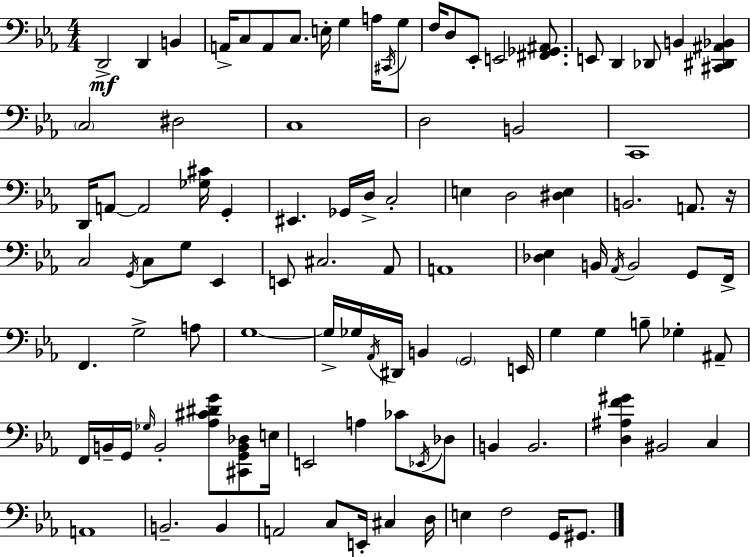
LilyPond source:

{
  \clef bass
  \numericTimeSignature
  \time 4/4
  \key c \minor
  d,2->\mf d,4 b,4 | a,16-> c8 a,8 c8. e16-. g4 a16 \acciaccatura { cis,16 } g8 | f16 d8 ees,8-. e,2 <fis, ges, ais,>8. | e,8 d,4 des,8 b,4 <cis, dis, ais, bes,>4 | \break \parenthesize c2 dis2 | c1 | d2 b,2 | c,1 | \break d,16 a,8~ a,2 <ges cis'>16 g,4-. | eis,4. ges,16 d16-> c2-. | e4 d2 <dis e>4 | b,2. a,8. r16 | \break c2 \acciaccatura { g,16 } c8 g8 ees,4 | e,8 cis2. aes,8 | a,1 | <des ees>4 b,16 \acciaccatura { aes,16 } b,2 g,8 f,16-> | \break f,4. g2-> a8 | g1~ | g16-> ges16 \acciaccatura { aes,16 } dis,16 b,4 \parenthesize g,2 e,16 | g4 g4 b8-- ges4-. ais,8-- | \break f,16 b,16-- g,16 \grace { ges16 } b,2-. <aes cis' dis' g'>8 <cis, g, b, des>8 e16 | e,2 a4 ces'8 \acciaccatura { ees,16 } des8 | b,4 b,2. | <d ais f' gis'>4 bis,2 c4 | \break a,1 | b,2.-- b,4 | a,2 c8 e,16-. cis4 d16 | e4 f2 g,16 gis,8. | \break \bar "|."
}